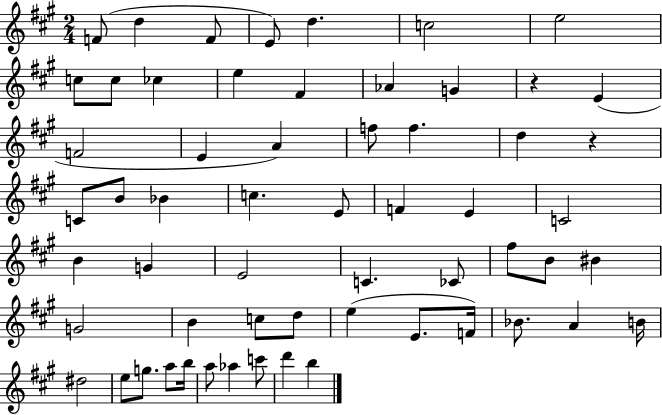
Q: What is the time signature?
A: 2/4